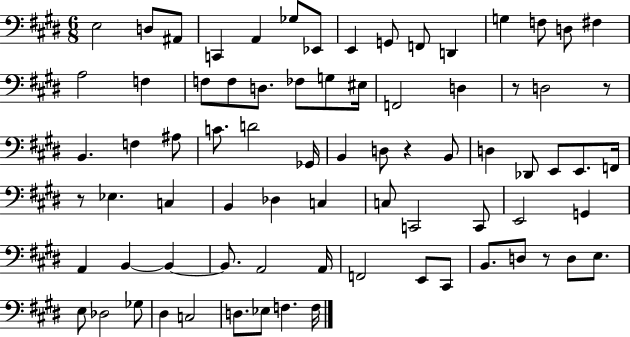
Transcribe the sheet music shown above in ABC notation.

X:1
T:
M:6/8
L:1/8
K:E clef=bass
E,4 =D, ^A,, | =C,,2 A,,2 _G, _E,, | E,,2 =G,, =F,, =D,,2 | =G,2 =F, =D, ^F,2 |
A,4 =F,2 | =F, =F, =D,3/2 _F, =G, ^E,/2 | =F,,4 =D,2 | z =D,4 z |
B,,3 =F,2 ^A, | =C3/2 =D4 _G,,/2 | B,,2 =D, z2 B,, | =D,2 _D,, E,, E,,3/2 =F,,/2 |
z _E,3 =C,2 | B,,2 _D,2 =C,2 | =C, =C,,4 =C,, | E,,4 =G,,2 |
A,,2 B,,2- B,,2- | B,,3/2 A,,4 A,,/2 | =F,,4 E,, C,, | B,,3/2 =D, z =D, E,3/2 |
E, _D,4 _G, | D,2 =C,4 | =D,3/2 _E, =F,3 =F,/2 |]